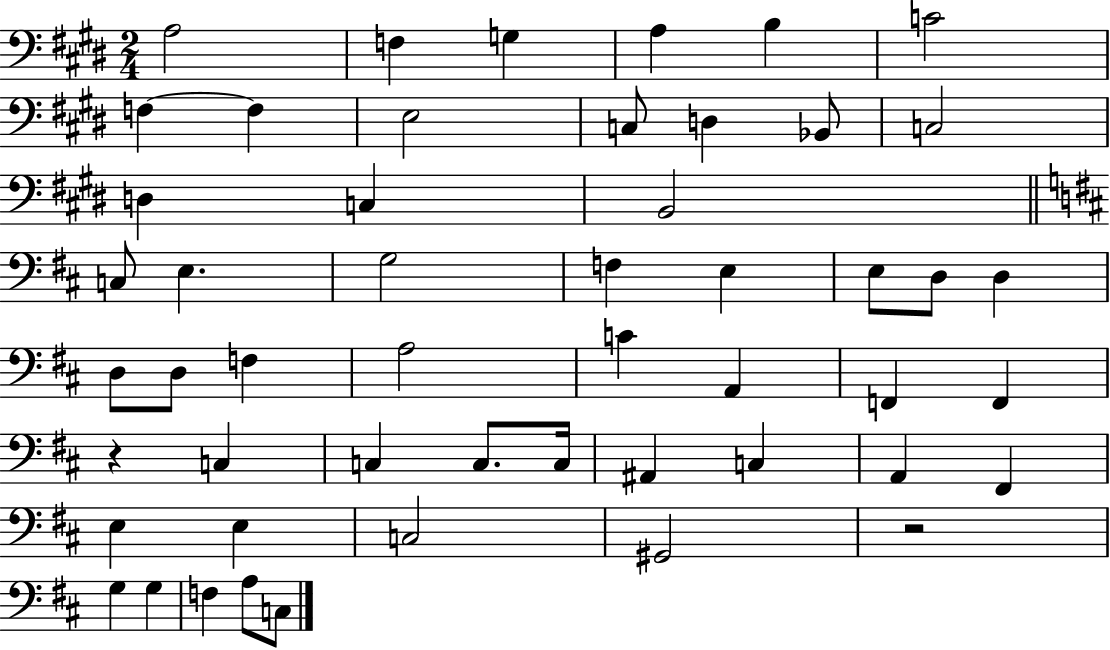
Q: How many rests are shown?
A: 2